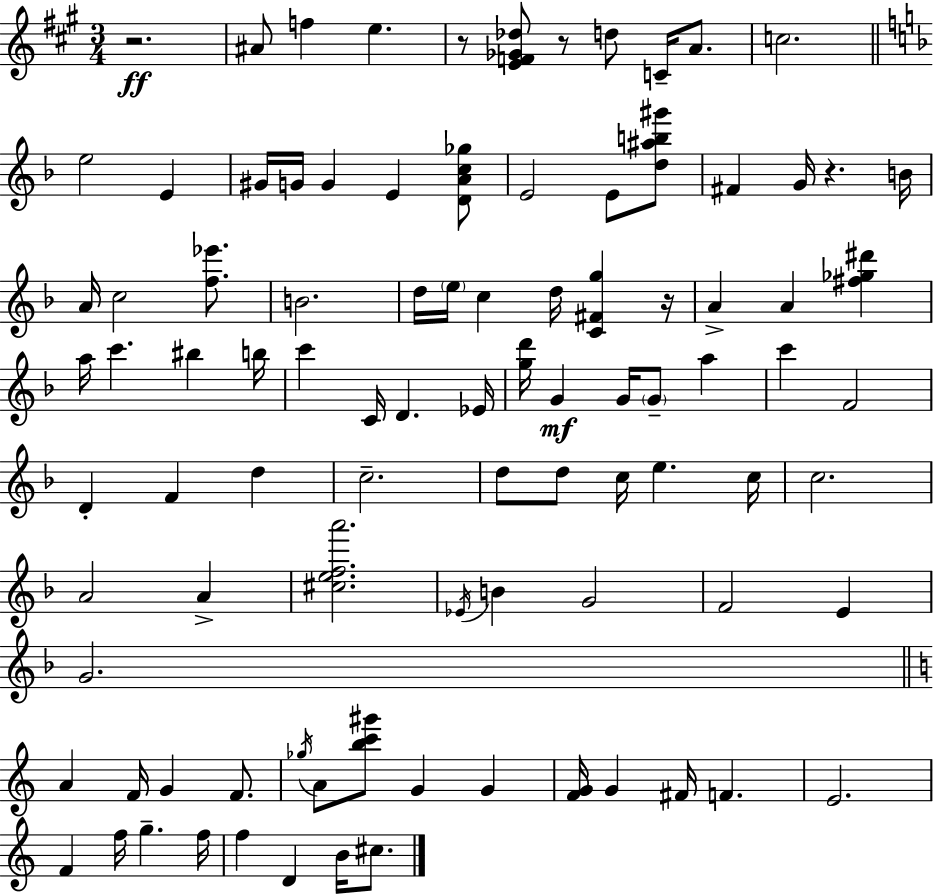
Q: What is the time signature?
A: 3/4